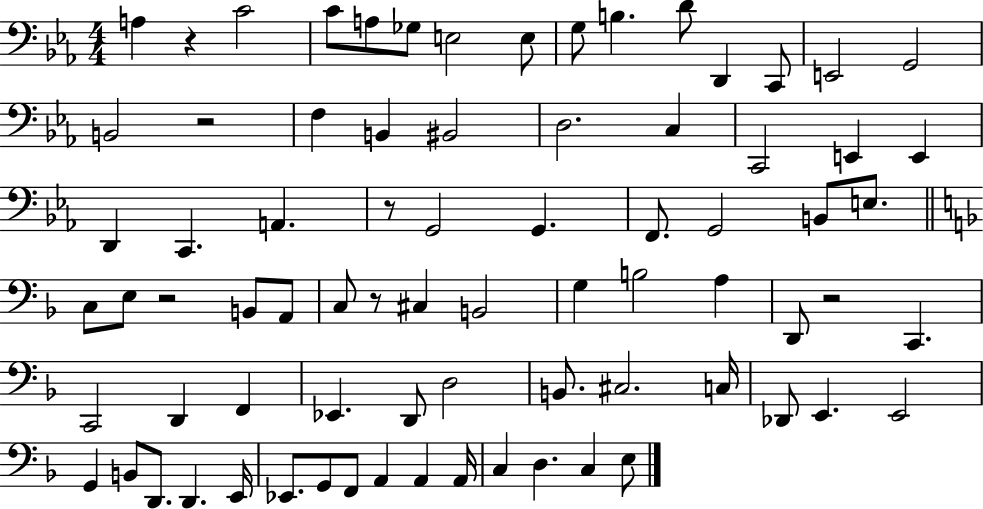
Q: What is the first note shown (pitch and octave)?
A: A3